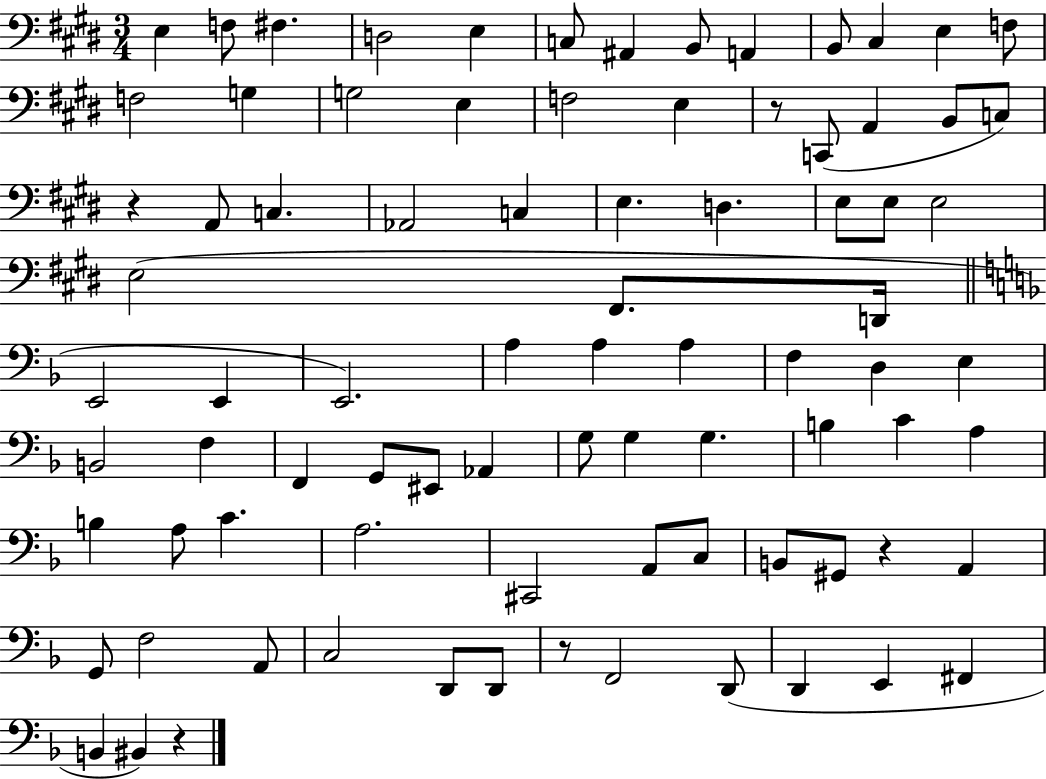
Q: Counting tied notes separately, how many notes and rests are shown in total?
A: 84